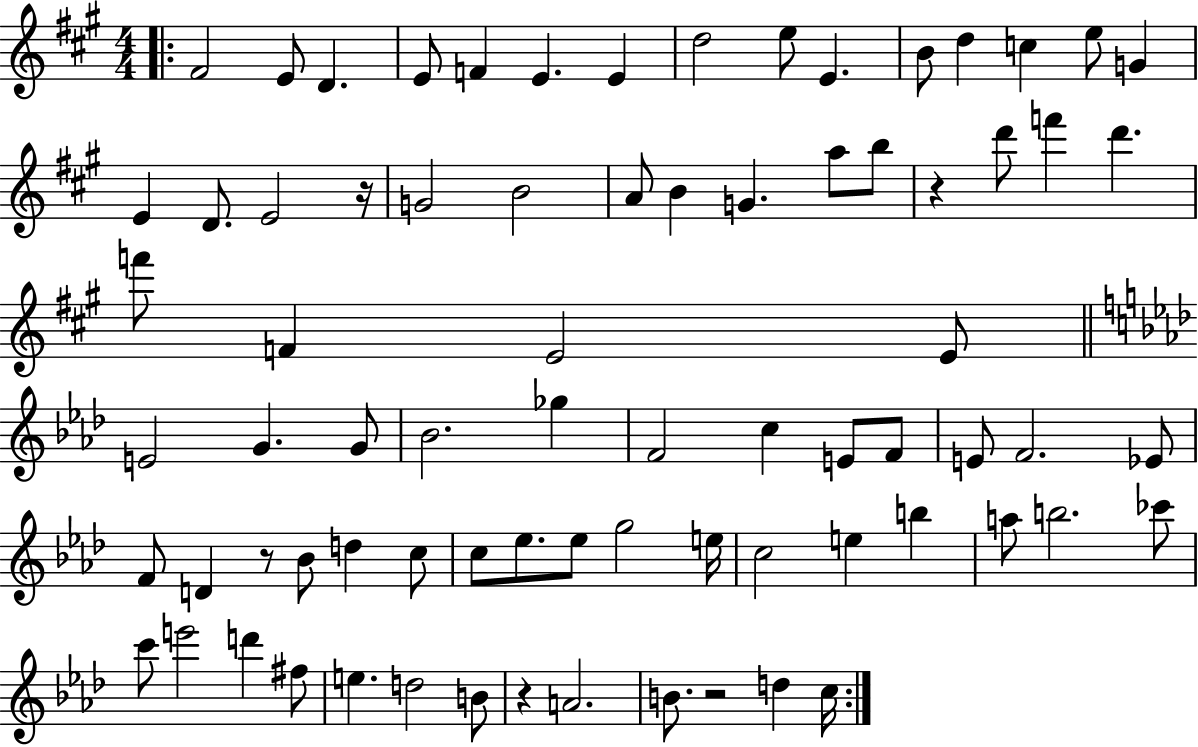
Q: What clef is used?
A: treble